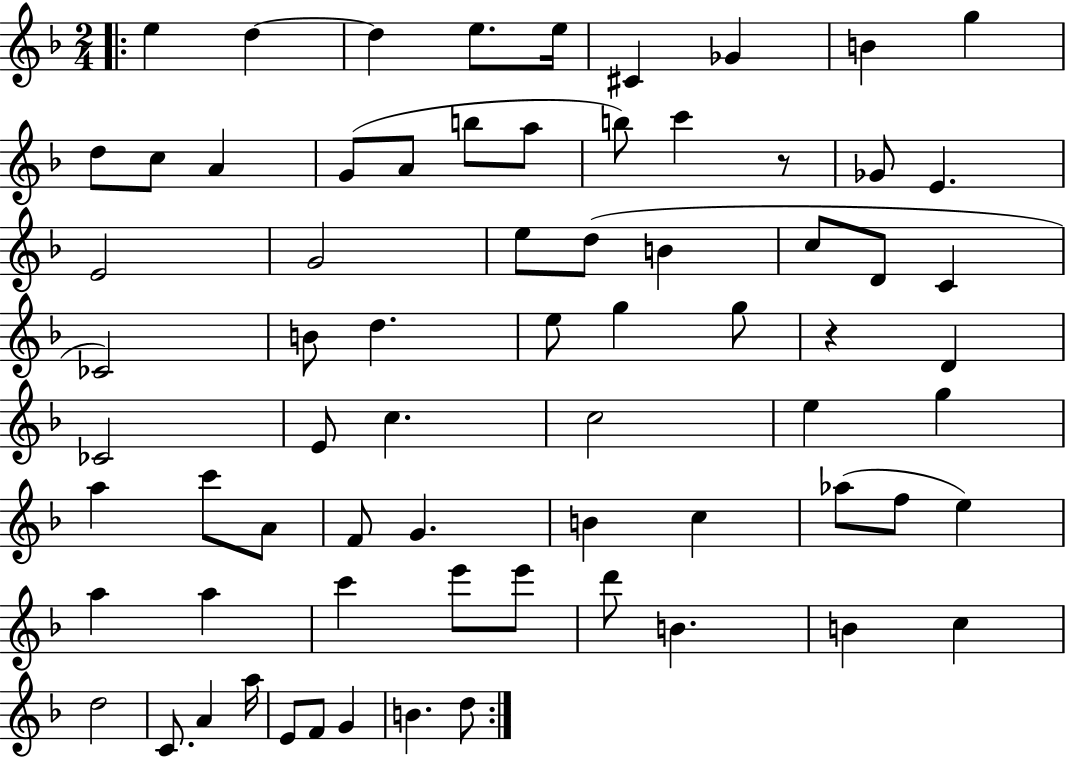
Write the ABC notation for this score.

X:1
T:
M:2/4
L:1/8
K:F
|: e2 d2- | d2 e3/2 e/2 | ^C2 _G2 | =B2 g2 |
d c A2 | (G A =b a | =b) c'2 z | _G E3 |
E4 | G4 | e (d =B2 | c D C2 |
_C4) | =B d3 | e g2 g | z2 D2 |
_C4 | E c3 | c4 | e2 g2 |
a2 c' A | F G3 | =B2 c2 | (_a f e2) |
a2 a2 | c'2 e' e' | d' =B3 | =B2 c2 |
d4 | C3/2 A2 a/2 | E F G2 | =B3 d :|